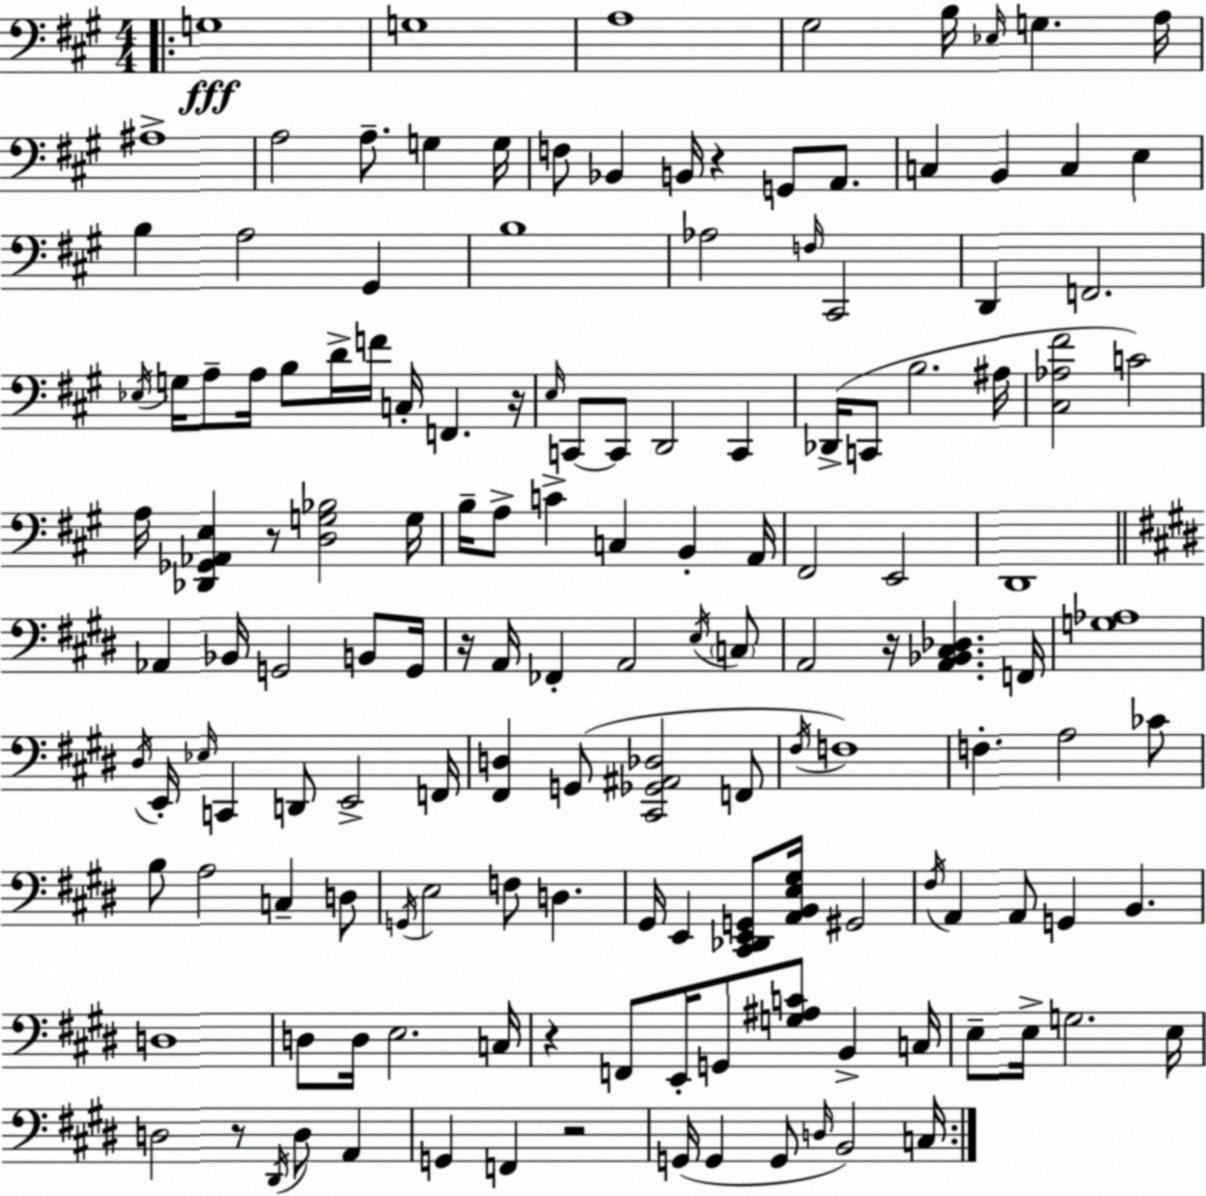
X:1
T:
M:4/4
L:1/8
K:A clef=bass
|: !fff!=G,8 | =G,8 | A,8 | G,4 B,/2 {_E,/2} =G,3 A,/2 |
!accent!^A,8 | A,4 !tenuto!A,3/2 =G,2 =G,/2 | =F, _B,,2 =B,,/2 z2 =G,, A,,3/2 | =C,2 B,,2 =C,2 E,2 |
B,2 A,4 G,,2 | B,8 | _A,4 {=F,/2} C,,4 | D,,2 =F,,6 |
{/_E,/2} =G,/2 !tenuto!A, A,/2 B, !accent!D/2 =F/2 .=C,/2 =F,,3 z/2 | {E,/2} =C,,- =C,, D,,4 =C,,2 | (!accent!_D,,/2 =C,, B,6 ^A,/2 | [C,_A,F]4 =C4) |
A,/2 [_D,,_G,,_A,,E,]2 z [=D,=G,_B,]4 =G,/2 | !tenuto!B,/2 !accent!A, !accent!=C2 =C,2 .B,,2 A,,/2 | F,,4 E,,4 | D,,8 ||
K:E clef=bass
_A,,2 _B,,/2 =G,,4 =B,, =G,,/2 | z/2 A,,/2 ._F,,2 A,,4 {/E,/2} =C, | A,,4 z/2 [A,,_B,,C,_D,]3 =F,,/2 | [=G,_A,]8 |
{/D,/2} .E,,/2 {_E,/2} =C,,2 =D,, !accent!=E,,4 =F,,/2 | [F,,=D,]2 (=G,, [C,,_G,,^A,,_D,]4 =F,, | {/F,/2} =F,8) | .=F,3 A,4 _C |
B, A,4 !tenuto!=C,2 =D, | {/=G,,/2} E,4 =F, =D,3 | G,,/2 E,,2 [C,,_D,,E,,=G,,] [A,,B,,E,^G,]/2 ^G,,4 | {/F,/2} A,,2 A,, =G,,2 B,,3 |
=D,8 | =D, =D,/2 E,6 =C,/2 | z2 =F,, .E,,/2 =G,, [=G,^A,=C] !accent!B,,2 =C,/2 | !tenuto!E, !accent!E,/2 =G,6 E,/2 |
=D,4 z {/^D,,/2} =D, A,,2 | =G,,2 =F,,2 z4 | (=G,,/2 =G,,2 =G,, {=D,/2} B,,4) =C,/2 :|